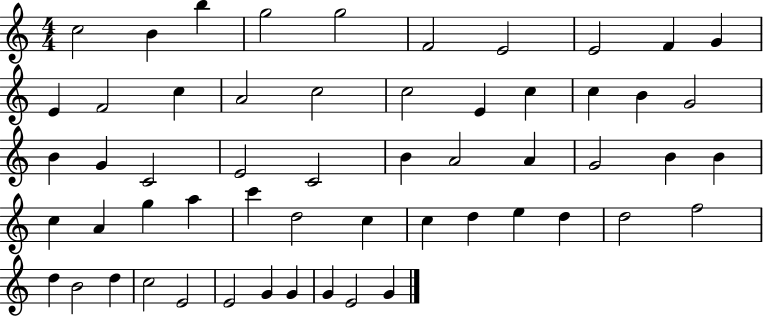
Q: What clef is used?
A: treble